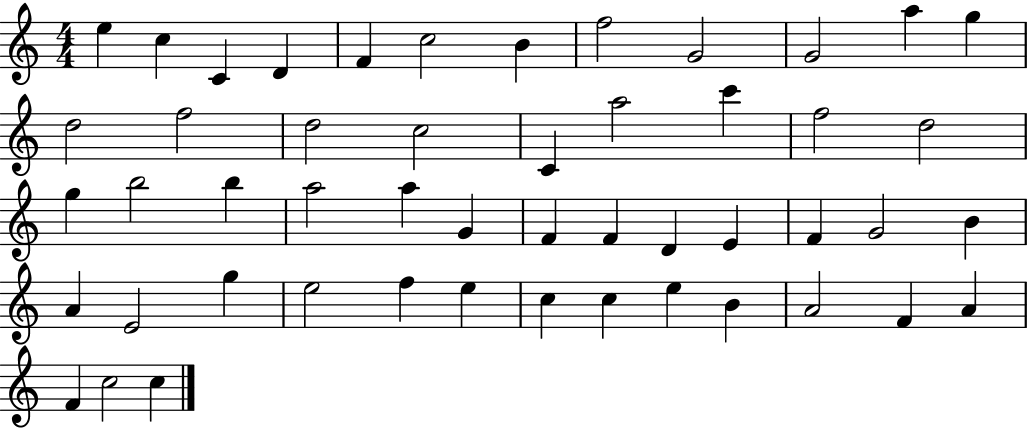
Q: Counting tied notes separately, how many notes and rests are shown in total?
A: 50